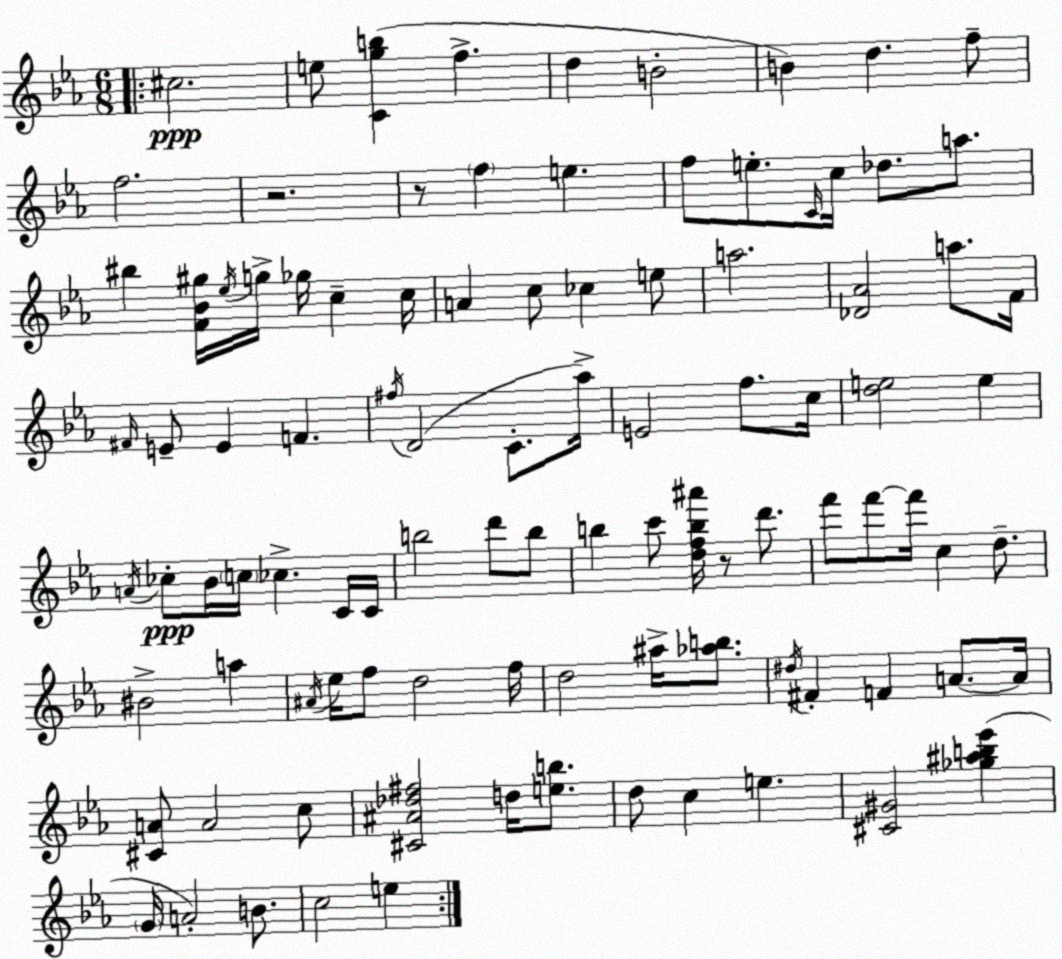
X:1
T:
M:6/8
L:1/8
K:Eb
|: !ppp!^c6 | =e ([Cg=b]2 !accent!f3 | d2 .=B4 | =B2) d3 !tenuto!f |
f6 | z6 | z f2 =e3 | f .=e3/2 {C/2} c/2 _d3/2 =a3/2 |
^b2 [F_B^g]/2 {/e/2} !accent!=g/2 _g/2 !tenuto!c2 c/2 | =A2 c _c2 =e | =a6 | [_DA]4 =a3/2 F/2 |
{^F/2} !tenuto!=E =E2 =F3 | {/^f/2} (D4 .C3/2 !accent!a/2) | =E4 f3/2 c/2 | [d=e]4 =e2 |
{/=A/2} !ppp!._c B/2 =c/2 !accent!_c3 =C/2 =C/2 | =b4 d' =b | =b2 c' [df=b^a']/2 z d'3/2 | f' f'- f'/2 c2 !tenuto!d3/2 |
!accent!^B4 =a2 | {/^A/2} e/2 f d4 f/2 | d4 !accent!^a/2 [_a=b]3/2 | {/^d/2} .^F2 =F2 =A3/2- =A/2 |
[^C=A] =A4 =c | [^C^A_d^f]4 =d/2 [=e=b]3/2 | d c2 =e3 | [^C^G]4 ([_g^a=be']2 |
G/2 .=A4) =B3/2 | c4 =e2 :|